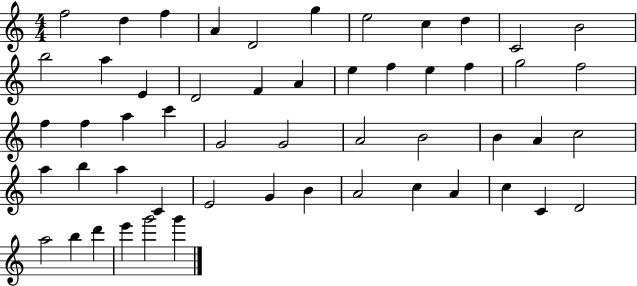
X:1
T:
M:4/4
L:1/8
K:C
f4 d2 f2 | A2 D4 g2 | e4 c2 d2 | C4 B4 |
b4 a2 E2 | D4 F2 A2 | e2 f2 e2 f2 | g4 f4 |
f2 f2 a2 c'2 | G4 G4 | A4 B4 | B2 A2 c4 |
a2 b2 a2 C2 | E4 G2 B2 | A4 c2 A2 | c2 C2 D4 |
a4 b2 d'2 | e'2 g'4 g'2 |]